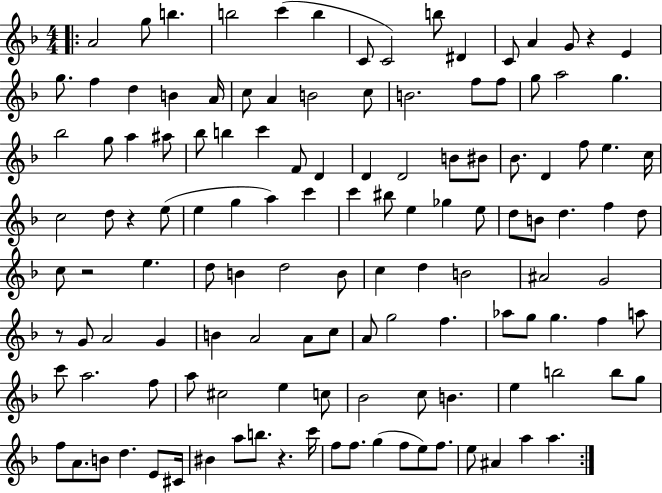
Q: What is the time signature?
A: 4/4